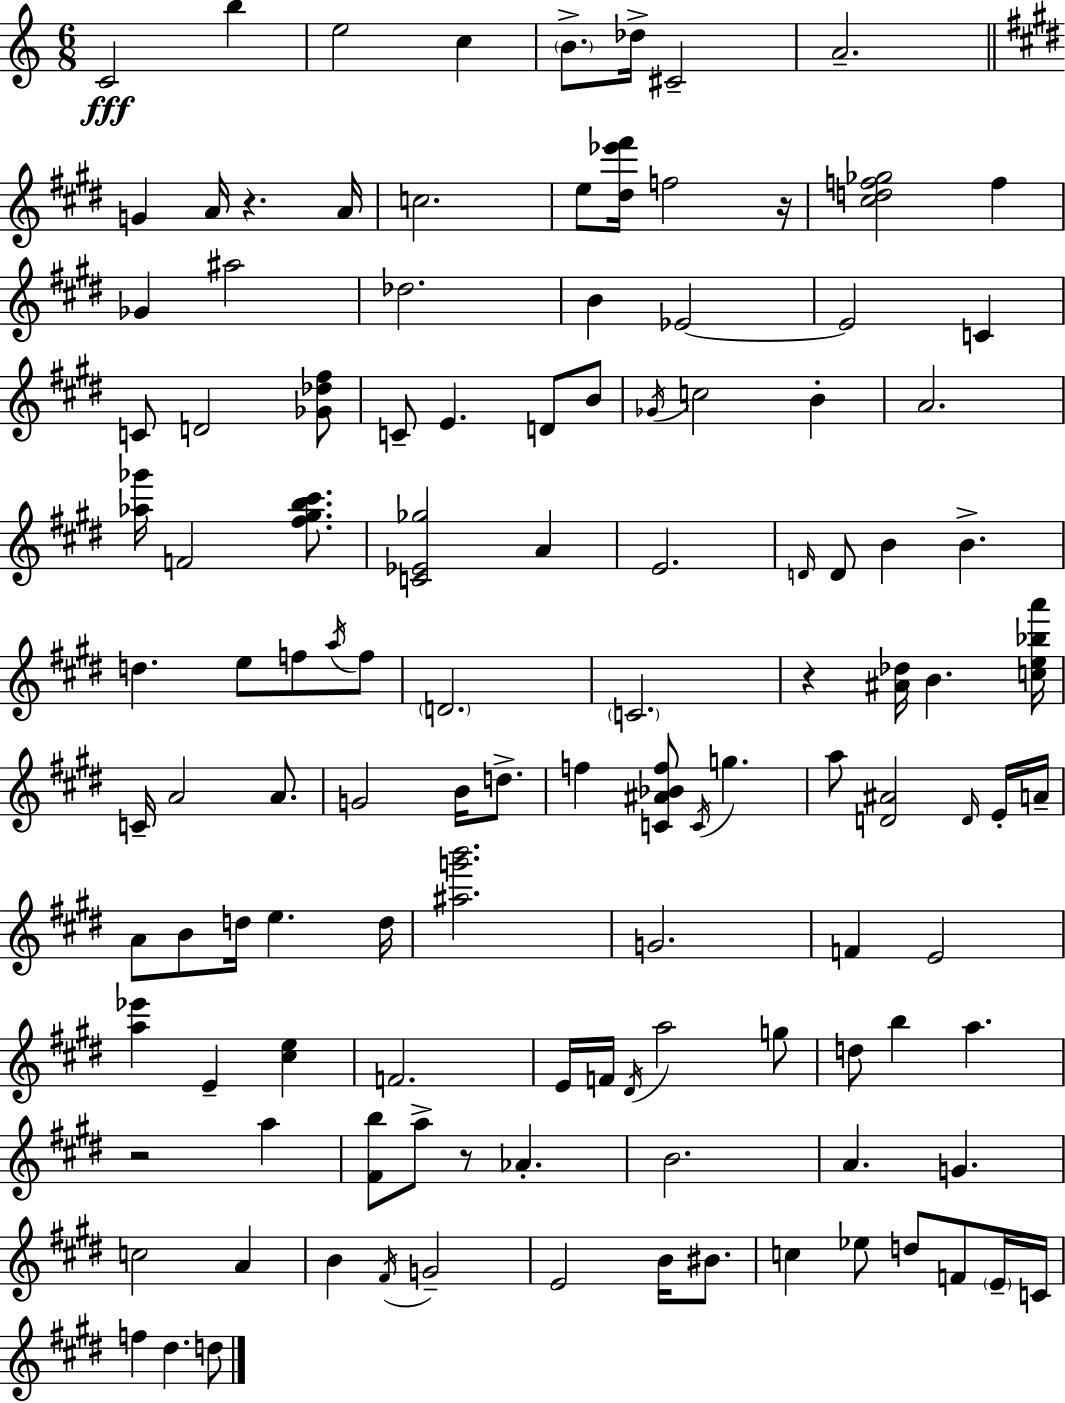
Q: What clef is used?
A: treble